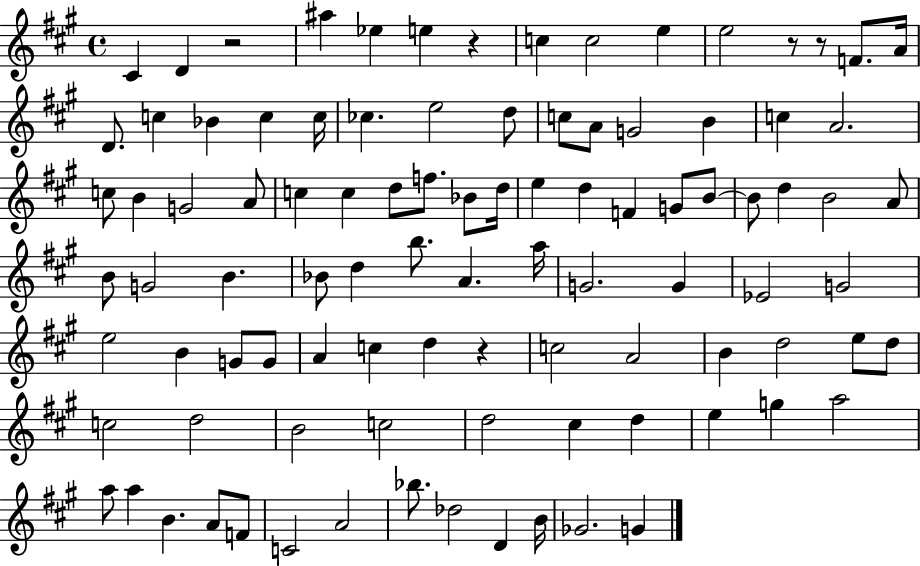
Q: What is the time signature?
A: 4/4